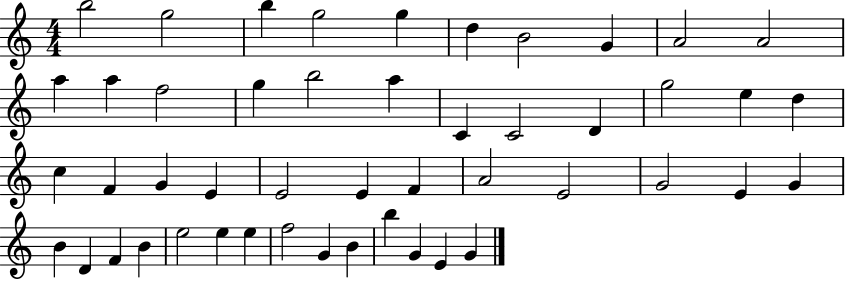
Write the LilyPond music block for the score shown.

{
  \clef treble
  \numericTimeSignature
  \time 4/4
  \key c \major
  b''2 g''2 | b''4 g''2 g''4 | d''4 b'2 g'4 | a'2 a'2 | \break a''4 a''4 f''2 | g''4 b''2 a''4 | c'4 c'2 d'4 | g''2 e''4 d''4 | \break c''4 f'4 g'4 e'4 | e'2 e'4 f'4 | a'2 e'2 | g'2 e'4 g'4 | \break b'4 d'4 f'4 b'4 | e''2 e''4 e''4 | f''2 g'4 b'4 | b''4 g'4 e'4 g'4 | \break \bar "|."
}